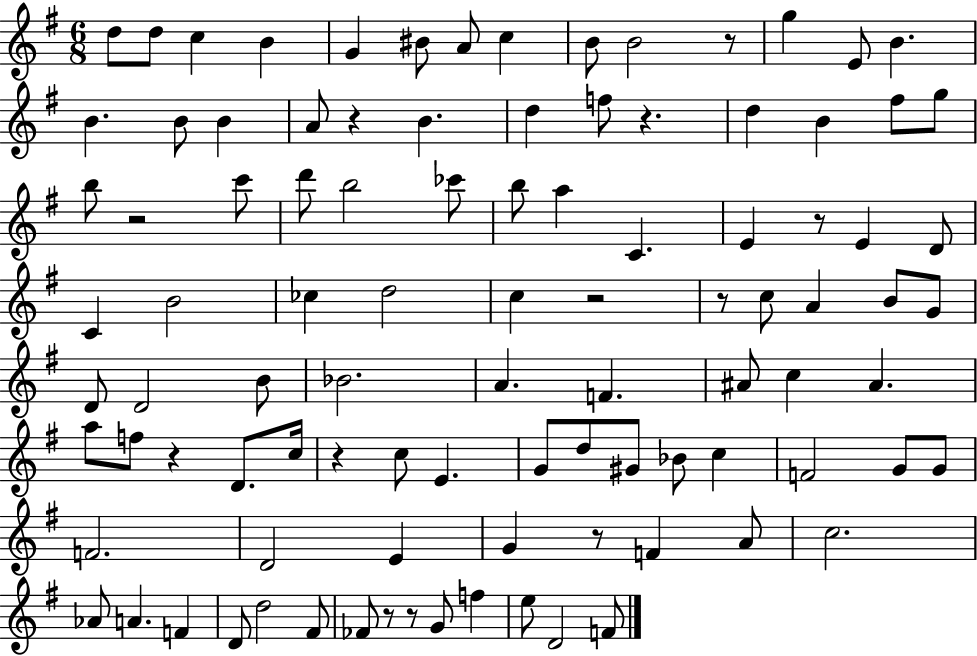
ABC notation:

X:1
T:
M:6/8
L:1/8
K:G
d d c2 B2 | G2 ^B A c2 | B B4 z | g2 E B3 |
B3 B B2 | A z2 B3 | d2 =f z3 | d2 B2 f g |
b z4 c' | d' b4 _c' | b a2 C3 | E2 z E2 D |
C2 B4 | _c2 d4 | c2 z4 | z c A2 B G |
D D4 B | _B6 | A3 =F3 | ^A c2 ^A3 |
a =f z2 D3/2 c/2 | z2 c E3 | G d ^G _B c2 | =F4 G G |
=F6 | D4 E2 | G2 z =F2 A | c6 |
_A =A3 =F2 | D d4 F | _F z z G =f2 | e D4 =F |]